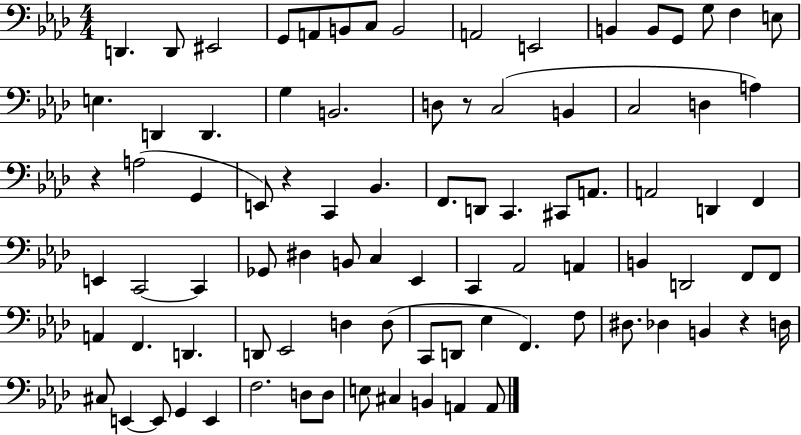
D2/q. D2/e E#2/h G2/e A2/e B2/e C3/e B2/h A2/h E2/h B2/q B2/e G2/e G3/e F3/q E3/e E3/q. D2/q D2/q. G3/q B2/h. D3/e R/e C3/h B2/q C3/h D3/q A3/q R/q A3/h G2/q E2/e R/q C2/q Bb2/q. F2/e. D2/e C2/q. C#2/e A2/e. A2/h D2/q F2/q E2/q C2/h C2/q Gb2/e D#3/q B2/e C3/q Eb2/q C2/q Ab2/h A2/q B2/q D2/h F2/e F2/e A2/q F2/q. D2/q. D2/e Eb2/h D3/q D3/e C2/e D2/e Eb3/q F2/q. F3/e D#3/e. Db3/q B2/q R/q D3/s C#3/e E2/q E2/e G2/q E2/q F3/h. D3/e D3/e E3/e C#3/q B2/q A2/q A2/e